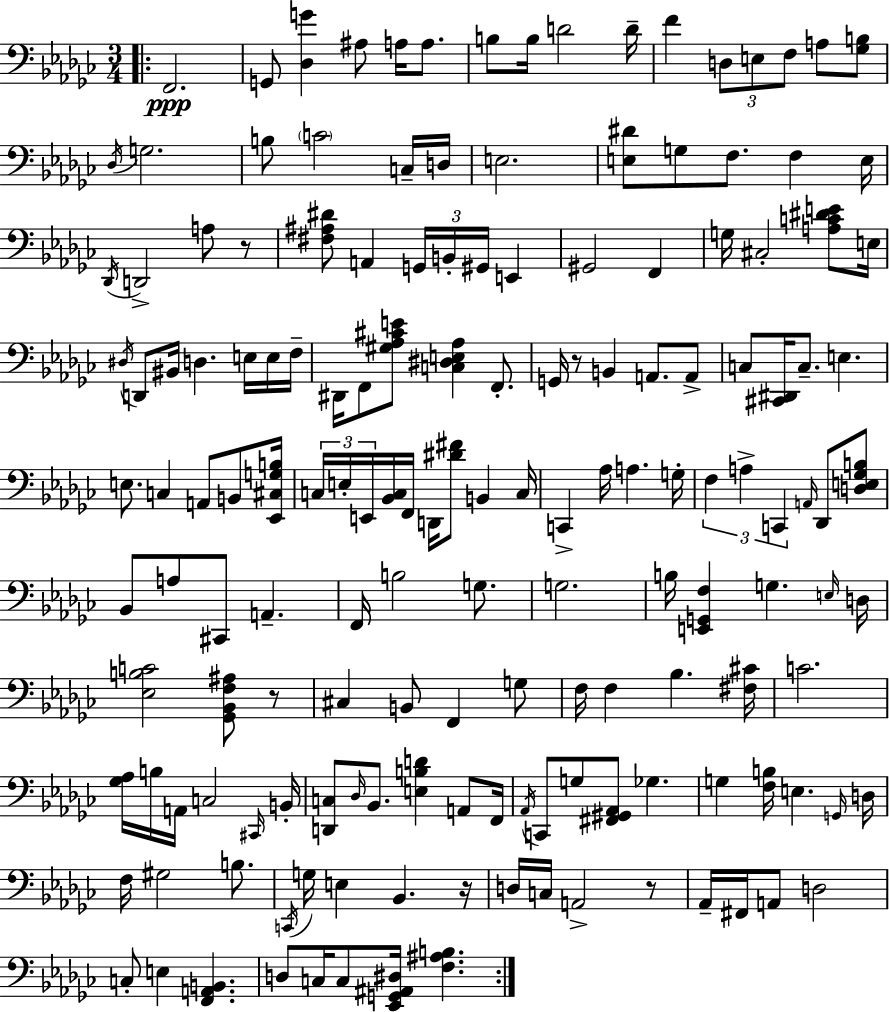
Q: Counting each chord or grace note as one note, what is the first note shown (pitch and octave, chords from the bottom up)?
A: F2